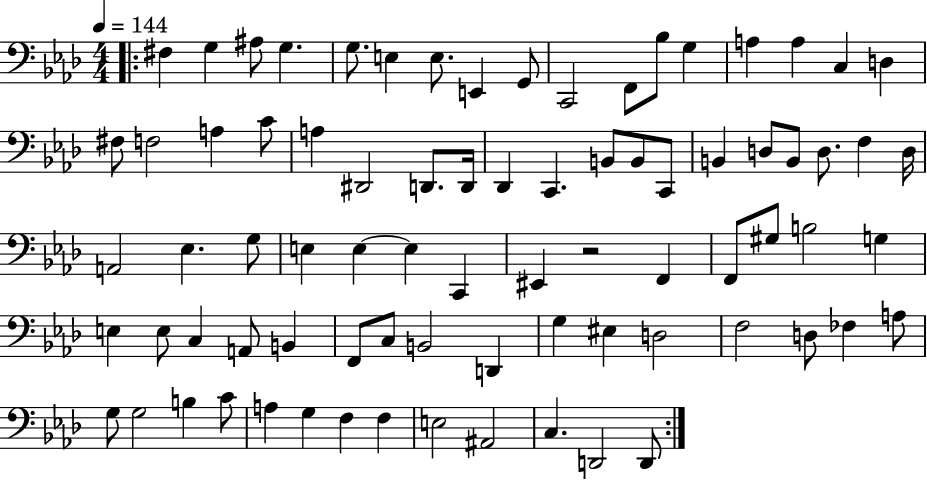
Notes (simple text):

F#3/q G3/q A#3/e G3/q. G3/e. E3/q E3/e. E2/q G2/e C2/h F2/e Bb3/e G3/q A3/q A3/q C3/q D3/q F#3/e F3/h A3/q C4/e A3/q D#2/h D2/e. D2/s Db2/q C2/q. B2/e B2/e C2/e B2/q D3/e B2/e D3/e. F3/q D3/s A2/h Eb3/q. G3/e E3/q E3/q E3/q C2/q E#2/q R/h F2/q F2/e G#3/e B3/h G3/q E3/q E3/e C3/q A2/e B2/q F2/e C3/e B2/h D2/q G3/q E#3/q D3/h F3/h D3/e Fb3/q A3/e G3/e G3/h B3/q C4/e A3/q G3/q F3/q F3/q E3/h A#2/h C3/q. D2/h D2/e